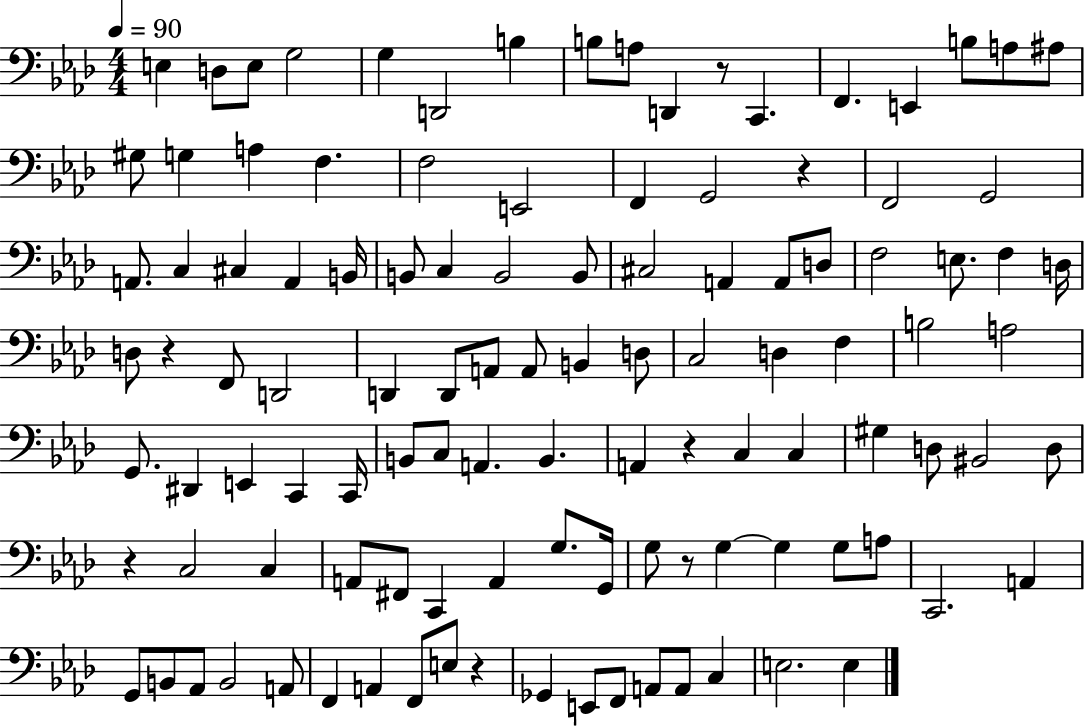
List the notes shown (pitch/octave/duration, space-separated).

E3/q D3/e E3/e G3/h G3/q D2/h B3/q B3/e A3/e D2/q R/e C2/q. F2/q. E2/q B3/e A3/e A#3/e G#3/e G3/q A3/q F3/q. F3/h E2/h F2/q G2/h R/q F2/h G2/h A2/e. C3/q C#3/q A2/q B2/s B2/e C3/q B2/h B2/e C#3/h A2/q A2/e D3/e F3/h E3/e. F3/q D3/s D3/e R/q F2/e D2/h D2/q D2/e A2/e A2/e B2/q D3/e C3/h D3/q F3/q B3/h A3/h G2/e. D#2/q E2/q C2/q C2/s B2/e C3/e A2/q. B2/q. A2/q R/q C3/q C3/q G#3/q D3/e B#2/h D3/e R/q C3/h C3/q A2/e F#2/e C2/q A2/q G3/e. G2/s G3/e R/e G3/q G3/q G3/e A3/e C2/h. A2/q G2/e B2/e Ab2/e B2/h A2/e F2/q A2/q F2/e E3/e R/q Gb2/q E2/e F2/e A2/e A2/e C3/q E3/h. E3/q